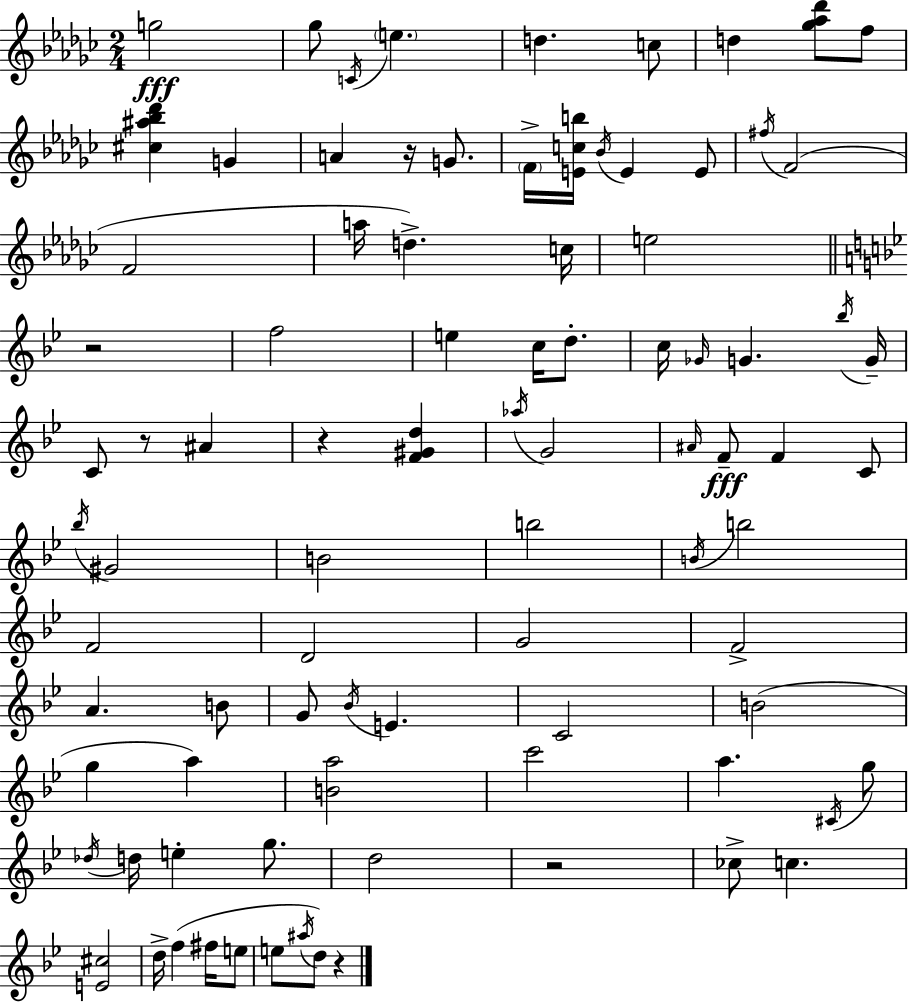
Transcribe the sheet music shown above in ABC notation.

X:1
T:
M:2/4
L:1/8
K:Ebm
!fff!=g4 | g {/=C/2} =e3 | =d3 =c | =d2 [ga_d'] f |
[^c^abd']2 =G2 | =A2 z/2 =G3/2 | !accent!F/2 [=E=c=b]/2 {/_B/2} =E2 =E | {/^f/2} (=F4 |
F4 | =a/2 !accent!=d3) =c/2 | =e4 ||
K:Gm
z4 | f4 | =e2 c/2 .d3/2 | c/2 {_G/2} =G3 {/b/2} !tenuto!=G/2 |
C z ^A2 | z2 [F^Gd]2 | {/_a/2} G4 | {^A/2} !fff!!tenuto!F F2 C |
{/b/2} ^G4 | =B4 | =b4 | {/=B/2} =b4 |
F4 | D4 | G4 | !accent!F4 |
A3 =B | G {/B/2} =E3 | C4 | (=B4 |
g2 a2) | [=Ba]4 | c'4 | a3 {/^C/2} g |
{/_d/2} =d/2 .=e2 g3/2 | d4 | z4 | !accent!_c =c3 |
[=E^c]4 | !accent!d/2 (f2 ^f/2 =e | =e {/^a/2} d) z2 |]